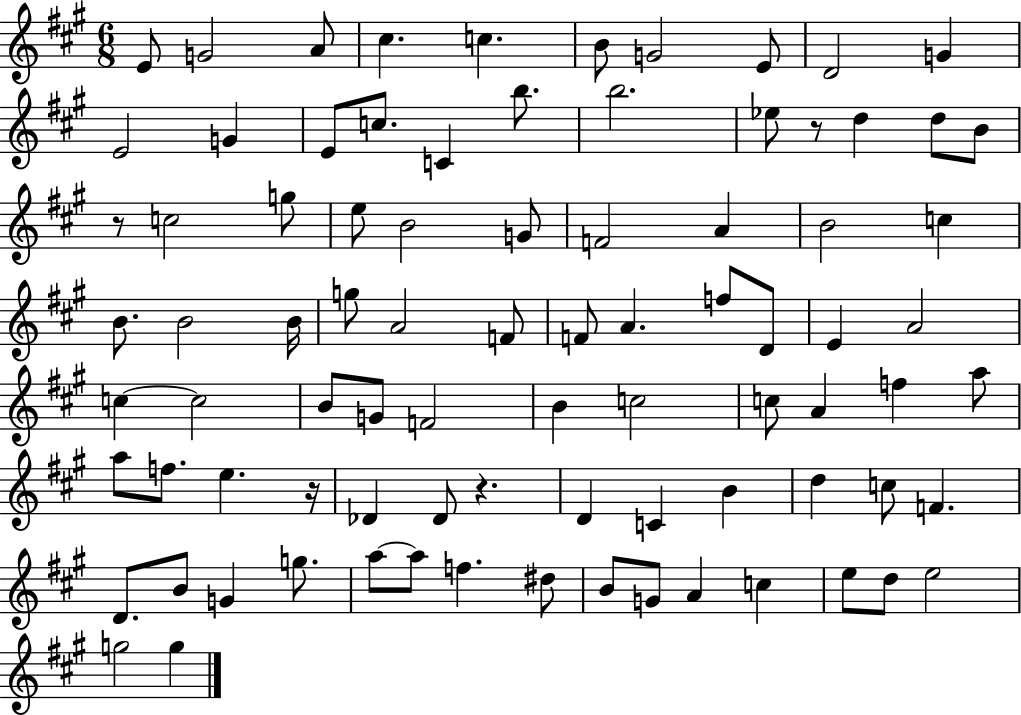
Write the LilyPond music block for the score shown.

{
  \clef treble
  \numericTimeSignature
  \time 6/8
  \key a \major
  e'8 g'2 a'8 | cis''4. c''4. | b'8 g'2 e'8 | d'2 g'4 | \break e'2 g'4 | e'8 c''8. c'4 b''8. | b''2. | ees''8 r8 d''4 d''8 b'8 | \break r8 c''2 g''8 | e''8 b'2 g'8 | f'2 a'4 | b'2 c''4 | \break b'8. b'2 b'16 | g''8 a'2 f'8 | f'8 a'4. f''8 d'8 | e'4 a'2 | \break c''4~ c''2 | b'8 g'8 f'2 | b'4 c''2 | c''8 a'4 f''4 a''8 | \break a''8 f''8. e''4. r16 | des'4 des'8 r4. | d'4 c'4 b'4 | d''4 c''8 f'4. | \break d'8. b'8 g'4 g''8. | a''8~ a''8 f''4. dis''8 | b'8 g'8 a'4 c''4 | e''8 d''8 e''2 | \break g''2 g''4 | \bar "|."
}